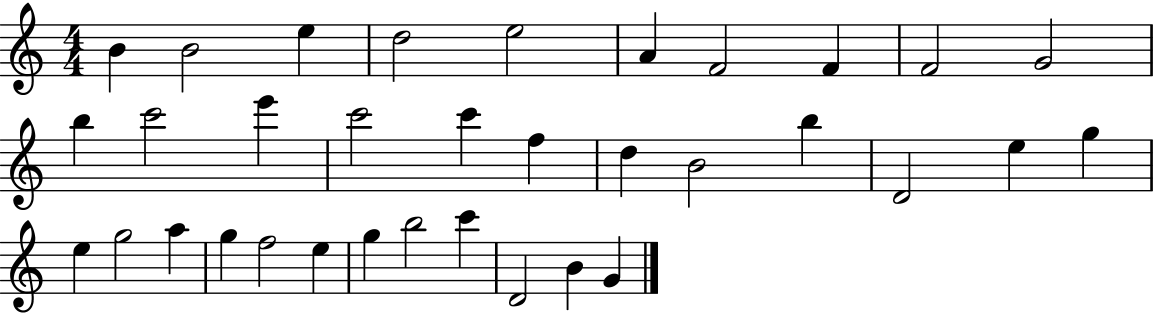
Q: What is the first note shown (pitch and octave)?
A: B4